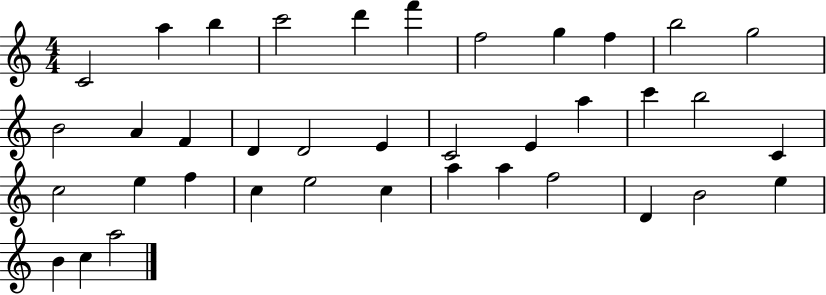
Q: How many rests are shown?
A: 0